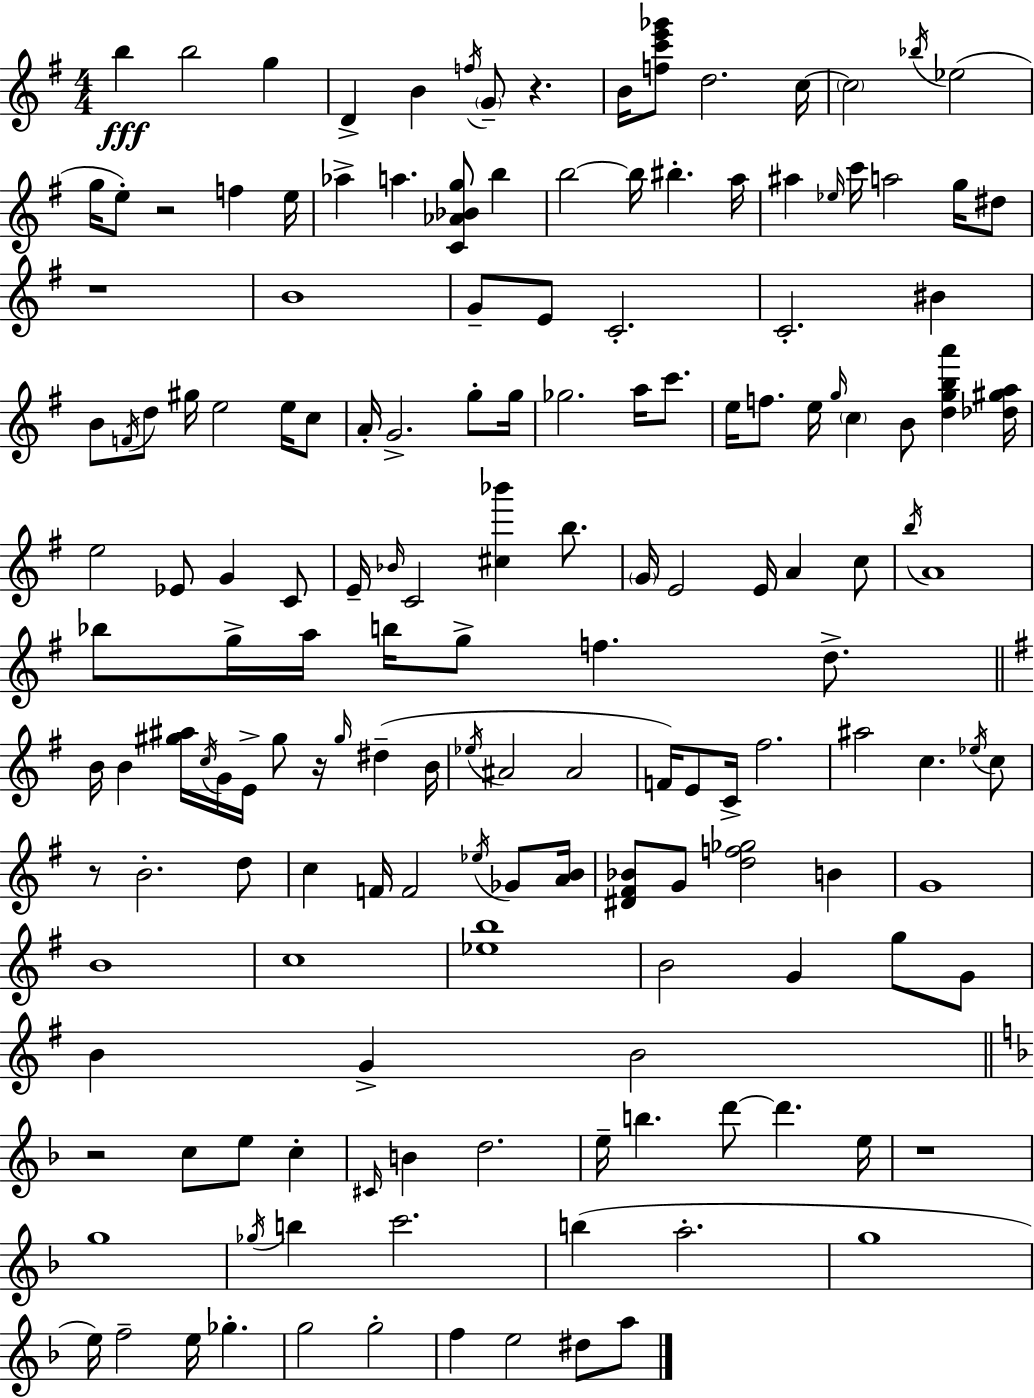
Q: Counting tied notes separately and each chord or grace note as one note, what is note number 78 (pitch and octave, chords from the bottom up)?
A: G5